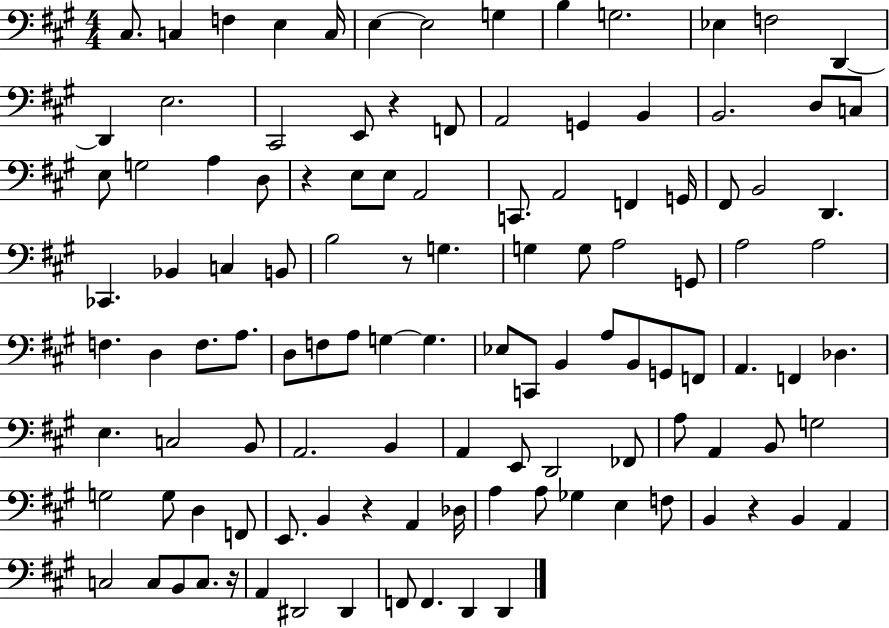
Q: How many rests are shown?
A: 6